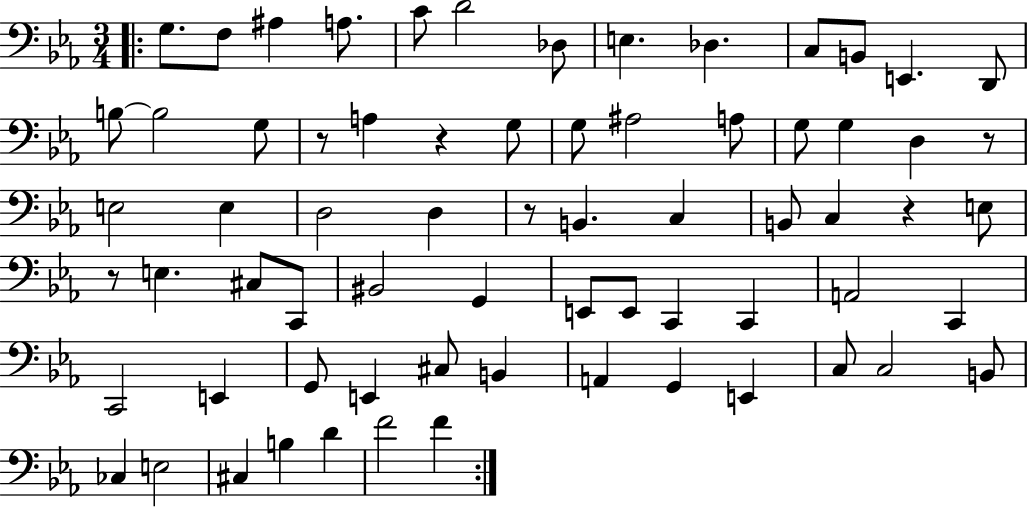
{
  \clef bass
  \numericTimeSignature
  \time 3/4
  \key ees \major
  \repeat volta 2 { \bar ".|:" g8. f8 ais4 a8. | c'8 d'2 des8 | e4. des4. | c8 b,8 e,4. d,8 | \break b8~ b2 g8 | r8 a4 r4 g8 | g8 ais2 a8 | g8 g4 d4 r8 | \break e2 e4 | d2 d4 | r8 b,4. c4 | b,8 c4 r4 e8 | \break r8 e4. cis8 c,8 | bis,2 g,4 | e,8 e,8 c,4 c,4 | a,2 c,4 | \break c,2 e,4 | g,8 e,4 cis8 b,4 | a,4 g,4 e,4 | c8 c2 b,8 | \break ces4 e2 | cis4 b4 d'4 | f'2 f'4 | }
}